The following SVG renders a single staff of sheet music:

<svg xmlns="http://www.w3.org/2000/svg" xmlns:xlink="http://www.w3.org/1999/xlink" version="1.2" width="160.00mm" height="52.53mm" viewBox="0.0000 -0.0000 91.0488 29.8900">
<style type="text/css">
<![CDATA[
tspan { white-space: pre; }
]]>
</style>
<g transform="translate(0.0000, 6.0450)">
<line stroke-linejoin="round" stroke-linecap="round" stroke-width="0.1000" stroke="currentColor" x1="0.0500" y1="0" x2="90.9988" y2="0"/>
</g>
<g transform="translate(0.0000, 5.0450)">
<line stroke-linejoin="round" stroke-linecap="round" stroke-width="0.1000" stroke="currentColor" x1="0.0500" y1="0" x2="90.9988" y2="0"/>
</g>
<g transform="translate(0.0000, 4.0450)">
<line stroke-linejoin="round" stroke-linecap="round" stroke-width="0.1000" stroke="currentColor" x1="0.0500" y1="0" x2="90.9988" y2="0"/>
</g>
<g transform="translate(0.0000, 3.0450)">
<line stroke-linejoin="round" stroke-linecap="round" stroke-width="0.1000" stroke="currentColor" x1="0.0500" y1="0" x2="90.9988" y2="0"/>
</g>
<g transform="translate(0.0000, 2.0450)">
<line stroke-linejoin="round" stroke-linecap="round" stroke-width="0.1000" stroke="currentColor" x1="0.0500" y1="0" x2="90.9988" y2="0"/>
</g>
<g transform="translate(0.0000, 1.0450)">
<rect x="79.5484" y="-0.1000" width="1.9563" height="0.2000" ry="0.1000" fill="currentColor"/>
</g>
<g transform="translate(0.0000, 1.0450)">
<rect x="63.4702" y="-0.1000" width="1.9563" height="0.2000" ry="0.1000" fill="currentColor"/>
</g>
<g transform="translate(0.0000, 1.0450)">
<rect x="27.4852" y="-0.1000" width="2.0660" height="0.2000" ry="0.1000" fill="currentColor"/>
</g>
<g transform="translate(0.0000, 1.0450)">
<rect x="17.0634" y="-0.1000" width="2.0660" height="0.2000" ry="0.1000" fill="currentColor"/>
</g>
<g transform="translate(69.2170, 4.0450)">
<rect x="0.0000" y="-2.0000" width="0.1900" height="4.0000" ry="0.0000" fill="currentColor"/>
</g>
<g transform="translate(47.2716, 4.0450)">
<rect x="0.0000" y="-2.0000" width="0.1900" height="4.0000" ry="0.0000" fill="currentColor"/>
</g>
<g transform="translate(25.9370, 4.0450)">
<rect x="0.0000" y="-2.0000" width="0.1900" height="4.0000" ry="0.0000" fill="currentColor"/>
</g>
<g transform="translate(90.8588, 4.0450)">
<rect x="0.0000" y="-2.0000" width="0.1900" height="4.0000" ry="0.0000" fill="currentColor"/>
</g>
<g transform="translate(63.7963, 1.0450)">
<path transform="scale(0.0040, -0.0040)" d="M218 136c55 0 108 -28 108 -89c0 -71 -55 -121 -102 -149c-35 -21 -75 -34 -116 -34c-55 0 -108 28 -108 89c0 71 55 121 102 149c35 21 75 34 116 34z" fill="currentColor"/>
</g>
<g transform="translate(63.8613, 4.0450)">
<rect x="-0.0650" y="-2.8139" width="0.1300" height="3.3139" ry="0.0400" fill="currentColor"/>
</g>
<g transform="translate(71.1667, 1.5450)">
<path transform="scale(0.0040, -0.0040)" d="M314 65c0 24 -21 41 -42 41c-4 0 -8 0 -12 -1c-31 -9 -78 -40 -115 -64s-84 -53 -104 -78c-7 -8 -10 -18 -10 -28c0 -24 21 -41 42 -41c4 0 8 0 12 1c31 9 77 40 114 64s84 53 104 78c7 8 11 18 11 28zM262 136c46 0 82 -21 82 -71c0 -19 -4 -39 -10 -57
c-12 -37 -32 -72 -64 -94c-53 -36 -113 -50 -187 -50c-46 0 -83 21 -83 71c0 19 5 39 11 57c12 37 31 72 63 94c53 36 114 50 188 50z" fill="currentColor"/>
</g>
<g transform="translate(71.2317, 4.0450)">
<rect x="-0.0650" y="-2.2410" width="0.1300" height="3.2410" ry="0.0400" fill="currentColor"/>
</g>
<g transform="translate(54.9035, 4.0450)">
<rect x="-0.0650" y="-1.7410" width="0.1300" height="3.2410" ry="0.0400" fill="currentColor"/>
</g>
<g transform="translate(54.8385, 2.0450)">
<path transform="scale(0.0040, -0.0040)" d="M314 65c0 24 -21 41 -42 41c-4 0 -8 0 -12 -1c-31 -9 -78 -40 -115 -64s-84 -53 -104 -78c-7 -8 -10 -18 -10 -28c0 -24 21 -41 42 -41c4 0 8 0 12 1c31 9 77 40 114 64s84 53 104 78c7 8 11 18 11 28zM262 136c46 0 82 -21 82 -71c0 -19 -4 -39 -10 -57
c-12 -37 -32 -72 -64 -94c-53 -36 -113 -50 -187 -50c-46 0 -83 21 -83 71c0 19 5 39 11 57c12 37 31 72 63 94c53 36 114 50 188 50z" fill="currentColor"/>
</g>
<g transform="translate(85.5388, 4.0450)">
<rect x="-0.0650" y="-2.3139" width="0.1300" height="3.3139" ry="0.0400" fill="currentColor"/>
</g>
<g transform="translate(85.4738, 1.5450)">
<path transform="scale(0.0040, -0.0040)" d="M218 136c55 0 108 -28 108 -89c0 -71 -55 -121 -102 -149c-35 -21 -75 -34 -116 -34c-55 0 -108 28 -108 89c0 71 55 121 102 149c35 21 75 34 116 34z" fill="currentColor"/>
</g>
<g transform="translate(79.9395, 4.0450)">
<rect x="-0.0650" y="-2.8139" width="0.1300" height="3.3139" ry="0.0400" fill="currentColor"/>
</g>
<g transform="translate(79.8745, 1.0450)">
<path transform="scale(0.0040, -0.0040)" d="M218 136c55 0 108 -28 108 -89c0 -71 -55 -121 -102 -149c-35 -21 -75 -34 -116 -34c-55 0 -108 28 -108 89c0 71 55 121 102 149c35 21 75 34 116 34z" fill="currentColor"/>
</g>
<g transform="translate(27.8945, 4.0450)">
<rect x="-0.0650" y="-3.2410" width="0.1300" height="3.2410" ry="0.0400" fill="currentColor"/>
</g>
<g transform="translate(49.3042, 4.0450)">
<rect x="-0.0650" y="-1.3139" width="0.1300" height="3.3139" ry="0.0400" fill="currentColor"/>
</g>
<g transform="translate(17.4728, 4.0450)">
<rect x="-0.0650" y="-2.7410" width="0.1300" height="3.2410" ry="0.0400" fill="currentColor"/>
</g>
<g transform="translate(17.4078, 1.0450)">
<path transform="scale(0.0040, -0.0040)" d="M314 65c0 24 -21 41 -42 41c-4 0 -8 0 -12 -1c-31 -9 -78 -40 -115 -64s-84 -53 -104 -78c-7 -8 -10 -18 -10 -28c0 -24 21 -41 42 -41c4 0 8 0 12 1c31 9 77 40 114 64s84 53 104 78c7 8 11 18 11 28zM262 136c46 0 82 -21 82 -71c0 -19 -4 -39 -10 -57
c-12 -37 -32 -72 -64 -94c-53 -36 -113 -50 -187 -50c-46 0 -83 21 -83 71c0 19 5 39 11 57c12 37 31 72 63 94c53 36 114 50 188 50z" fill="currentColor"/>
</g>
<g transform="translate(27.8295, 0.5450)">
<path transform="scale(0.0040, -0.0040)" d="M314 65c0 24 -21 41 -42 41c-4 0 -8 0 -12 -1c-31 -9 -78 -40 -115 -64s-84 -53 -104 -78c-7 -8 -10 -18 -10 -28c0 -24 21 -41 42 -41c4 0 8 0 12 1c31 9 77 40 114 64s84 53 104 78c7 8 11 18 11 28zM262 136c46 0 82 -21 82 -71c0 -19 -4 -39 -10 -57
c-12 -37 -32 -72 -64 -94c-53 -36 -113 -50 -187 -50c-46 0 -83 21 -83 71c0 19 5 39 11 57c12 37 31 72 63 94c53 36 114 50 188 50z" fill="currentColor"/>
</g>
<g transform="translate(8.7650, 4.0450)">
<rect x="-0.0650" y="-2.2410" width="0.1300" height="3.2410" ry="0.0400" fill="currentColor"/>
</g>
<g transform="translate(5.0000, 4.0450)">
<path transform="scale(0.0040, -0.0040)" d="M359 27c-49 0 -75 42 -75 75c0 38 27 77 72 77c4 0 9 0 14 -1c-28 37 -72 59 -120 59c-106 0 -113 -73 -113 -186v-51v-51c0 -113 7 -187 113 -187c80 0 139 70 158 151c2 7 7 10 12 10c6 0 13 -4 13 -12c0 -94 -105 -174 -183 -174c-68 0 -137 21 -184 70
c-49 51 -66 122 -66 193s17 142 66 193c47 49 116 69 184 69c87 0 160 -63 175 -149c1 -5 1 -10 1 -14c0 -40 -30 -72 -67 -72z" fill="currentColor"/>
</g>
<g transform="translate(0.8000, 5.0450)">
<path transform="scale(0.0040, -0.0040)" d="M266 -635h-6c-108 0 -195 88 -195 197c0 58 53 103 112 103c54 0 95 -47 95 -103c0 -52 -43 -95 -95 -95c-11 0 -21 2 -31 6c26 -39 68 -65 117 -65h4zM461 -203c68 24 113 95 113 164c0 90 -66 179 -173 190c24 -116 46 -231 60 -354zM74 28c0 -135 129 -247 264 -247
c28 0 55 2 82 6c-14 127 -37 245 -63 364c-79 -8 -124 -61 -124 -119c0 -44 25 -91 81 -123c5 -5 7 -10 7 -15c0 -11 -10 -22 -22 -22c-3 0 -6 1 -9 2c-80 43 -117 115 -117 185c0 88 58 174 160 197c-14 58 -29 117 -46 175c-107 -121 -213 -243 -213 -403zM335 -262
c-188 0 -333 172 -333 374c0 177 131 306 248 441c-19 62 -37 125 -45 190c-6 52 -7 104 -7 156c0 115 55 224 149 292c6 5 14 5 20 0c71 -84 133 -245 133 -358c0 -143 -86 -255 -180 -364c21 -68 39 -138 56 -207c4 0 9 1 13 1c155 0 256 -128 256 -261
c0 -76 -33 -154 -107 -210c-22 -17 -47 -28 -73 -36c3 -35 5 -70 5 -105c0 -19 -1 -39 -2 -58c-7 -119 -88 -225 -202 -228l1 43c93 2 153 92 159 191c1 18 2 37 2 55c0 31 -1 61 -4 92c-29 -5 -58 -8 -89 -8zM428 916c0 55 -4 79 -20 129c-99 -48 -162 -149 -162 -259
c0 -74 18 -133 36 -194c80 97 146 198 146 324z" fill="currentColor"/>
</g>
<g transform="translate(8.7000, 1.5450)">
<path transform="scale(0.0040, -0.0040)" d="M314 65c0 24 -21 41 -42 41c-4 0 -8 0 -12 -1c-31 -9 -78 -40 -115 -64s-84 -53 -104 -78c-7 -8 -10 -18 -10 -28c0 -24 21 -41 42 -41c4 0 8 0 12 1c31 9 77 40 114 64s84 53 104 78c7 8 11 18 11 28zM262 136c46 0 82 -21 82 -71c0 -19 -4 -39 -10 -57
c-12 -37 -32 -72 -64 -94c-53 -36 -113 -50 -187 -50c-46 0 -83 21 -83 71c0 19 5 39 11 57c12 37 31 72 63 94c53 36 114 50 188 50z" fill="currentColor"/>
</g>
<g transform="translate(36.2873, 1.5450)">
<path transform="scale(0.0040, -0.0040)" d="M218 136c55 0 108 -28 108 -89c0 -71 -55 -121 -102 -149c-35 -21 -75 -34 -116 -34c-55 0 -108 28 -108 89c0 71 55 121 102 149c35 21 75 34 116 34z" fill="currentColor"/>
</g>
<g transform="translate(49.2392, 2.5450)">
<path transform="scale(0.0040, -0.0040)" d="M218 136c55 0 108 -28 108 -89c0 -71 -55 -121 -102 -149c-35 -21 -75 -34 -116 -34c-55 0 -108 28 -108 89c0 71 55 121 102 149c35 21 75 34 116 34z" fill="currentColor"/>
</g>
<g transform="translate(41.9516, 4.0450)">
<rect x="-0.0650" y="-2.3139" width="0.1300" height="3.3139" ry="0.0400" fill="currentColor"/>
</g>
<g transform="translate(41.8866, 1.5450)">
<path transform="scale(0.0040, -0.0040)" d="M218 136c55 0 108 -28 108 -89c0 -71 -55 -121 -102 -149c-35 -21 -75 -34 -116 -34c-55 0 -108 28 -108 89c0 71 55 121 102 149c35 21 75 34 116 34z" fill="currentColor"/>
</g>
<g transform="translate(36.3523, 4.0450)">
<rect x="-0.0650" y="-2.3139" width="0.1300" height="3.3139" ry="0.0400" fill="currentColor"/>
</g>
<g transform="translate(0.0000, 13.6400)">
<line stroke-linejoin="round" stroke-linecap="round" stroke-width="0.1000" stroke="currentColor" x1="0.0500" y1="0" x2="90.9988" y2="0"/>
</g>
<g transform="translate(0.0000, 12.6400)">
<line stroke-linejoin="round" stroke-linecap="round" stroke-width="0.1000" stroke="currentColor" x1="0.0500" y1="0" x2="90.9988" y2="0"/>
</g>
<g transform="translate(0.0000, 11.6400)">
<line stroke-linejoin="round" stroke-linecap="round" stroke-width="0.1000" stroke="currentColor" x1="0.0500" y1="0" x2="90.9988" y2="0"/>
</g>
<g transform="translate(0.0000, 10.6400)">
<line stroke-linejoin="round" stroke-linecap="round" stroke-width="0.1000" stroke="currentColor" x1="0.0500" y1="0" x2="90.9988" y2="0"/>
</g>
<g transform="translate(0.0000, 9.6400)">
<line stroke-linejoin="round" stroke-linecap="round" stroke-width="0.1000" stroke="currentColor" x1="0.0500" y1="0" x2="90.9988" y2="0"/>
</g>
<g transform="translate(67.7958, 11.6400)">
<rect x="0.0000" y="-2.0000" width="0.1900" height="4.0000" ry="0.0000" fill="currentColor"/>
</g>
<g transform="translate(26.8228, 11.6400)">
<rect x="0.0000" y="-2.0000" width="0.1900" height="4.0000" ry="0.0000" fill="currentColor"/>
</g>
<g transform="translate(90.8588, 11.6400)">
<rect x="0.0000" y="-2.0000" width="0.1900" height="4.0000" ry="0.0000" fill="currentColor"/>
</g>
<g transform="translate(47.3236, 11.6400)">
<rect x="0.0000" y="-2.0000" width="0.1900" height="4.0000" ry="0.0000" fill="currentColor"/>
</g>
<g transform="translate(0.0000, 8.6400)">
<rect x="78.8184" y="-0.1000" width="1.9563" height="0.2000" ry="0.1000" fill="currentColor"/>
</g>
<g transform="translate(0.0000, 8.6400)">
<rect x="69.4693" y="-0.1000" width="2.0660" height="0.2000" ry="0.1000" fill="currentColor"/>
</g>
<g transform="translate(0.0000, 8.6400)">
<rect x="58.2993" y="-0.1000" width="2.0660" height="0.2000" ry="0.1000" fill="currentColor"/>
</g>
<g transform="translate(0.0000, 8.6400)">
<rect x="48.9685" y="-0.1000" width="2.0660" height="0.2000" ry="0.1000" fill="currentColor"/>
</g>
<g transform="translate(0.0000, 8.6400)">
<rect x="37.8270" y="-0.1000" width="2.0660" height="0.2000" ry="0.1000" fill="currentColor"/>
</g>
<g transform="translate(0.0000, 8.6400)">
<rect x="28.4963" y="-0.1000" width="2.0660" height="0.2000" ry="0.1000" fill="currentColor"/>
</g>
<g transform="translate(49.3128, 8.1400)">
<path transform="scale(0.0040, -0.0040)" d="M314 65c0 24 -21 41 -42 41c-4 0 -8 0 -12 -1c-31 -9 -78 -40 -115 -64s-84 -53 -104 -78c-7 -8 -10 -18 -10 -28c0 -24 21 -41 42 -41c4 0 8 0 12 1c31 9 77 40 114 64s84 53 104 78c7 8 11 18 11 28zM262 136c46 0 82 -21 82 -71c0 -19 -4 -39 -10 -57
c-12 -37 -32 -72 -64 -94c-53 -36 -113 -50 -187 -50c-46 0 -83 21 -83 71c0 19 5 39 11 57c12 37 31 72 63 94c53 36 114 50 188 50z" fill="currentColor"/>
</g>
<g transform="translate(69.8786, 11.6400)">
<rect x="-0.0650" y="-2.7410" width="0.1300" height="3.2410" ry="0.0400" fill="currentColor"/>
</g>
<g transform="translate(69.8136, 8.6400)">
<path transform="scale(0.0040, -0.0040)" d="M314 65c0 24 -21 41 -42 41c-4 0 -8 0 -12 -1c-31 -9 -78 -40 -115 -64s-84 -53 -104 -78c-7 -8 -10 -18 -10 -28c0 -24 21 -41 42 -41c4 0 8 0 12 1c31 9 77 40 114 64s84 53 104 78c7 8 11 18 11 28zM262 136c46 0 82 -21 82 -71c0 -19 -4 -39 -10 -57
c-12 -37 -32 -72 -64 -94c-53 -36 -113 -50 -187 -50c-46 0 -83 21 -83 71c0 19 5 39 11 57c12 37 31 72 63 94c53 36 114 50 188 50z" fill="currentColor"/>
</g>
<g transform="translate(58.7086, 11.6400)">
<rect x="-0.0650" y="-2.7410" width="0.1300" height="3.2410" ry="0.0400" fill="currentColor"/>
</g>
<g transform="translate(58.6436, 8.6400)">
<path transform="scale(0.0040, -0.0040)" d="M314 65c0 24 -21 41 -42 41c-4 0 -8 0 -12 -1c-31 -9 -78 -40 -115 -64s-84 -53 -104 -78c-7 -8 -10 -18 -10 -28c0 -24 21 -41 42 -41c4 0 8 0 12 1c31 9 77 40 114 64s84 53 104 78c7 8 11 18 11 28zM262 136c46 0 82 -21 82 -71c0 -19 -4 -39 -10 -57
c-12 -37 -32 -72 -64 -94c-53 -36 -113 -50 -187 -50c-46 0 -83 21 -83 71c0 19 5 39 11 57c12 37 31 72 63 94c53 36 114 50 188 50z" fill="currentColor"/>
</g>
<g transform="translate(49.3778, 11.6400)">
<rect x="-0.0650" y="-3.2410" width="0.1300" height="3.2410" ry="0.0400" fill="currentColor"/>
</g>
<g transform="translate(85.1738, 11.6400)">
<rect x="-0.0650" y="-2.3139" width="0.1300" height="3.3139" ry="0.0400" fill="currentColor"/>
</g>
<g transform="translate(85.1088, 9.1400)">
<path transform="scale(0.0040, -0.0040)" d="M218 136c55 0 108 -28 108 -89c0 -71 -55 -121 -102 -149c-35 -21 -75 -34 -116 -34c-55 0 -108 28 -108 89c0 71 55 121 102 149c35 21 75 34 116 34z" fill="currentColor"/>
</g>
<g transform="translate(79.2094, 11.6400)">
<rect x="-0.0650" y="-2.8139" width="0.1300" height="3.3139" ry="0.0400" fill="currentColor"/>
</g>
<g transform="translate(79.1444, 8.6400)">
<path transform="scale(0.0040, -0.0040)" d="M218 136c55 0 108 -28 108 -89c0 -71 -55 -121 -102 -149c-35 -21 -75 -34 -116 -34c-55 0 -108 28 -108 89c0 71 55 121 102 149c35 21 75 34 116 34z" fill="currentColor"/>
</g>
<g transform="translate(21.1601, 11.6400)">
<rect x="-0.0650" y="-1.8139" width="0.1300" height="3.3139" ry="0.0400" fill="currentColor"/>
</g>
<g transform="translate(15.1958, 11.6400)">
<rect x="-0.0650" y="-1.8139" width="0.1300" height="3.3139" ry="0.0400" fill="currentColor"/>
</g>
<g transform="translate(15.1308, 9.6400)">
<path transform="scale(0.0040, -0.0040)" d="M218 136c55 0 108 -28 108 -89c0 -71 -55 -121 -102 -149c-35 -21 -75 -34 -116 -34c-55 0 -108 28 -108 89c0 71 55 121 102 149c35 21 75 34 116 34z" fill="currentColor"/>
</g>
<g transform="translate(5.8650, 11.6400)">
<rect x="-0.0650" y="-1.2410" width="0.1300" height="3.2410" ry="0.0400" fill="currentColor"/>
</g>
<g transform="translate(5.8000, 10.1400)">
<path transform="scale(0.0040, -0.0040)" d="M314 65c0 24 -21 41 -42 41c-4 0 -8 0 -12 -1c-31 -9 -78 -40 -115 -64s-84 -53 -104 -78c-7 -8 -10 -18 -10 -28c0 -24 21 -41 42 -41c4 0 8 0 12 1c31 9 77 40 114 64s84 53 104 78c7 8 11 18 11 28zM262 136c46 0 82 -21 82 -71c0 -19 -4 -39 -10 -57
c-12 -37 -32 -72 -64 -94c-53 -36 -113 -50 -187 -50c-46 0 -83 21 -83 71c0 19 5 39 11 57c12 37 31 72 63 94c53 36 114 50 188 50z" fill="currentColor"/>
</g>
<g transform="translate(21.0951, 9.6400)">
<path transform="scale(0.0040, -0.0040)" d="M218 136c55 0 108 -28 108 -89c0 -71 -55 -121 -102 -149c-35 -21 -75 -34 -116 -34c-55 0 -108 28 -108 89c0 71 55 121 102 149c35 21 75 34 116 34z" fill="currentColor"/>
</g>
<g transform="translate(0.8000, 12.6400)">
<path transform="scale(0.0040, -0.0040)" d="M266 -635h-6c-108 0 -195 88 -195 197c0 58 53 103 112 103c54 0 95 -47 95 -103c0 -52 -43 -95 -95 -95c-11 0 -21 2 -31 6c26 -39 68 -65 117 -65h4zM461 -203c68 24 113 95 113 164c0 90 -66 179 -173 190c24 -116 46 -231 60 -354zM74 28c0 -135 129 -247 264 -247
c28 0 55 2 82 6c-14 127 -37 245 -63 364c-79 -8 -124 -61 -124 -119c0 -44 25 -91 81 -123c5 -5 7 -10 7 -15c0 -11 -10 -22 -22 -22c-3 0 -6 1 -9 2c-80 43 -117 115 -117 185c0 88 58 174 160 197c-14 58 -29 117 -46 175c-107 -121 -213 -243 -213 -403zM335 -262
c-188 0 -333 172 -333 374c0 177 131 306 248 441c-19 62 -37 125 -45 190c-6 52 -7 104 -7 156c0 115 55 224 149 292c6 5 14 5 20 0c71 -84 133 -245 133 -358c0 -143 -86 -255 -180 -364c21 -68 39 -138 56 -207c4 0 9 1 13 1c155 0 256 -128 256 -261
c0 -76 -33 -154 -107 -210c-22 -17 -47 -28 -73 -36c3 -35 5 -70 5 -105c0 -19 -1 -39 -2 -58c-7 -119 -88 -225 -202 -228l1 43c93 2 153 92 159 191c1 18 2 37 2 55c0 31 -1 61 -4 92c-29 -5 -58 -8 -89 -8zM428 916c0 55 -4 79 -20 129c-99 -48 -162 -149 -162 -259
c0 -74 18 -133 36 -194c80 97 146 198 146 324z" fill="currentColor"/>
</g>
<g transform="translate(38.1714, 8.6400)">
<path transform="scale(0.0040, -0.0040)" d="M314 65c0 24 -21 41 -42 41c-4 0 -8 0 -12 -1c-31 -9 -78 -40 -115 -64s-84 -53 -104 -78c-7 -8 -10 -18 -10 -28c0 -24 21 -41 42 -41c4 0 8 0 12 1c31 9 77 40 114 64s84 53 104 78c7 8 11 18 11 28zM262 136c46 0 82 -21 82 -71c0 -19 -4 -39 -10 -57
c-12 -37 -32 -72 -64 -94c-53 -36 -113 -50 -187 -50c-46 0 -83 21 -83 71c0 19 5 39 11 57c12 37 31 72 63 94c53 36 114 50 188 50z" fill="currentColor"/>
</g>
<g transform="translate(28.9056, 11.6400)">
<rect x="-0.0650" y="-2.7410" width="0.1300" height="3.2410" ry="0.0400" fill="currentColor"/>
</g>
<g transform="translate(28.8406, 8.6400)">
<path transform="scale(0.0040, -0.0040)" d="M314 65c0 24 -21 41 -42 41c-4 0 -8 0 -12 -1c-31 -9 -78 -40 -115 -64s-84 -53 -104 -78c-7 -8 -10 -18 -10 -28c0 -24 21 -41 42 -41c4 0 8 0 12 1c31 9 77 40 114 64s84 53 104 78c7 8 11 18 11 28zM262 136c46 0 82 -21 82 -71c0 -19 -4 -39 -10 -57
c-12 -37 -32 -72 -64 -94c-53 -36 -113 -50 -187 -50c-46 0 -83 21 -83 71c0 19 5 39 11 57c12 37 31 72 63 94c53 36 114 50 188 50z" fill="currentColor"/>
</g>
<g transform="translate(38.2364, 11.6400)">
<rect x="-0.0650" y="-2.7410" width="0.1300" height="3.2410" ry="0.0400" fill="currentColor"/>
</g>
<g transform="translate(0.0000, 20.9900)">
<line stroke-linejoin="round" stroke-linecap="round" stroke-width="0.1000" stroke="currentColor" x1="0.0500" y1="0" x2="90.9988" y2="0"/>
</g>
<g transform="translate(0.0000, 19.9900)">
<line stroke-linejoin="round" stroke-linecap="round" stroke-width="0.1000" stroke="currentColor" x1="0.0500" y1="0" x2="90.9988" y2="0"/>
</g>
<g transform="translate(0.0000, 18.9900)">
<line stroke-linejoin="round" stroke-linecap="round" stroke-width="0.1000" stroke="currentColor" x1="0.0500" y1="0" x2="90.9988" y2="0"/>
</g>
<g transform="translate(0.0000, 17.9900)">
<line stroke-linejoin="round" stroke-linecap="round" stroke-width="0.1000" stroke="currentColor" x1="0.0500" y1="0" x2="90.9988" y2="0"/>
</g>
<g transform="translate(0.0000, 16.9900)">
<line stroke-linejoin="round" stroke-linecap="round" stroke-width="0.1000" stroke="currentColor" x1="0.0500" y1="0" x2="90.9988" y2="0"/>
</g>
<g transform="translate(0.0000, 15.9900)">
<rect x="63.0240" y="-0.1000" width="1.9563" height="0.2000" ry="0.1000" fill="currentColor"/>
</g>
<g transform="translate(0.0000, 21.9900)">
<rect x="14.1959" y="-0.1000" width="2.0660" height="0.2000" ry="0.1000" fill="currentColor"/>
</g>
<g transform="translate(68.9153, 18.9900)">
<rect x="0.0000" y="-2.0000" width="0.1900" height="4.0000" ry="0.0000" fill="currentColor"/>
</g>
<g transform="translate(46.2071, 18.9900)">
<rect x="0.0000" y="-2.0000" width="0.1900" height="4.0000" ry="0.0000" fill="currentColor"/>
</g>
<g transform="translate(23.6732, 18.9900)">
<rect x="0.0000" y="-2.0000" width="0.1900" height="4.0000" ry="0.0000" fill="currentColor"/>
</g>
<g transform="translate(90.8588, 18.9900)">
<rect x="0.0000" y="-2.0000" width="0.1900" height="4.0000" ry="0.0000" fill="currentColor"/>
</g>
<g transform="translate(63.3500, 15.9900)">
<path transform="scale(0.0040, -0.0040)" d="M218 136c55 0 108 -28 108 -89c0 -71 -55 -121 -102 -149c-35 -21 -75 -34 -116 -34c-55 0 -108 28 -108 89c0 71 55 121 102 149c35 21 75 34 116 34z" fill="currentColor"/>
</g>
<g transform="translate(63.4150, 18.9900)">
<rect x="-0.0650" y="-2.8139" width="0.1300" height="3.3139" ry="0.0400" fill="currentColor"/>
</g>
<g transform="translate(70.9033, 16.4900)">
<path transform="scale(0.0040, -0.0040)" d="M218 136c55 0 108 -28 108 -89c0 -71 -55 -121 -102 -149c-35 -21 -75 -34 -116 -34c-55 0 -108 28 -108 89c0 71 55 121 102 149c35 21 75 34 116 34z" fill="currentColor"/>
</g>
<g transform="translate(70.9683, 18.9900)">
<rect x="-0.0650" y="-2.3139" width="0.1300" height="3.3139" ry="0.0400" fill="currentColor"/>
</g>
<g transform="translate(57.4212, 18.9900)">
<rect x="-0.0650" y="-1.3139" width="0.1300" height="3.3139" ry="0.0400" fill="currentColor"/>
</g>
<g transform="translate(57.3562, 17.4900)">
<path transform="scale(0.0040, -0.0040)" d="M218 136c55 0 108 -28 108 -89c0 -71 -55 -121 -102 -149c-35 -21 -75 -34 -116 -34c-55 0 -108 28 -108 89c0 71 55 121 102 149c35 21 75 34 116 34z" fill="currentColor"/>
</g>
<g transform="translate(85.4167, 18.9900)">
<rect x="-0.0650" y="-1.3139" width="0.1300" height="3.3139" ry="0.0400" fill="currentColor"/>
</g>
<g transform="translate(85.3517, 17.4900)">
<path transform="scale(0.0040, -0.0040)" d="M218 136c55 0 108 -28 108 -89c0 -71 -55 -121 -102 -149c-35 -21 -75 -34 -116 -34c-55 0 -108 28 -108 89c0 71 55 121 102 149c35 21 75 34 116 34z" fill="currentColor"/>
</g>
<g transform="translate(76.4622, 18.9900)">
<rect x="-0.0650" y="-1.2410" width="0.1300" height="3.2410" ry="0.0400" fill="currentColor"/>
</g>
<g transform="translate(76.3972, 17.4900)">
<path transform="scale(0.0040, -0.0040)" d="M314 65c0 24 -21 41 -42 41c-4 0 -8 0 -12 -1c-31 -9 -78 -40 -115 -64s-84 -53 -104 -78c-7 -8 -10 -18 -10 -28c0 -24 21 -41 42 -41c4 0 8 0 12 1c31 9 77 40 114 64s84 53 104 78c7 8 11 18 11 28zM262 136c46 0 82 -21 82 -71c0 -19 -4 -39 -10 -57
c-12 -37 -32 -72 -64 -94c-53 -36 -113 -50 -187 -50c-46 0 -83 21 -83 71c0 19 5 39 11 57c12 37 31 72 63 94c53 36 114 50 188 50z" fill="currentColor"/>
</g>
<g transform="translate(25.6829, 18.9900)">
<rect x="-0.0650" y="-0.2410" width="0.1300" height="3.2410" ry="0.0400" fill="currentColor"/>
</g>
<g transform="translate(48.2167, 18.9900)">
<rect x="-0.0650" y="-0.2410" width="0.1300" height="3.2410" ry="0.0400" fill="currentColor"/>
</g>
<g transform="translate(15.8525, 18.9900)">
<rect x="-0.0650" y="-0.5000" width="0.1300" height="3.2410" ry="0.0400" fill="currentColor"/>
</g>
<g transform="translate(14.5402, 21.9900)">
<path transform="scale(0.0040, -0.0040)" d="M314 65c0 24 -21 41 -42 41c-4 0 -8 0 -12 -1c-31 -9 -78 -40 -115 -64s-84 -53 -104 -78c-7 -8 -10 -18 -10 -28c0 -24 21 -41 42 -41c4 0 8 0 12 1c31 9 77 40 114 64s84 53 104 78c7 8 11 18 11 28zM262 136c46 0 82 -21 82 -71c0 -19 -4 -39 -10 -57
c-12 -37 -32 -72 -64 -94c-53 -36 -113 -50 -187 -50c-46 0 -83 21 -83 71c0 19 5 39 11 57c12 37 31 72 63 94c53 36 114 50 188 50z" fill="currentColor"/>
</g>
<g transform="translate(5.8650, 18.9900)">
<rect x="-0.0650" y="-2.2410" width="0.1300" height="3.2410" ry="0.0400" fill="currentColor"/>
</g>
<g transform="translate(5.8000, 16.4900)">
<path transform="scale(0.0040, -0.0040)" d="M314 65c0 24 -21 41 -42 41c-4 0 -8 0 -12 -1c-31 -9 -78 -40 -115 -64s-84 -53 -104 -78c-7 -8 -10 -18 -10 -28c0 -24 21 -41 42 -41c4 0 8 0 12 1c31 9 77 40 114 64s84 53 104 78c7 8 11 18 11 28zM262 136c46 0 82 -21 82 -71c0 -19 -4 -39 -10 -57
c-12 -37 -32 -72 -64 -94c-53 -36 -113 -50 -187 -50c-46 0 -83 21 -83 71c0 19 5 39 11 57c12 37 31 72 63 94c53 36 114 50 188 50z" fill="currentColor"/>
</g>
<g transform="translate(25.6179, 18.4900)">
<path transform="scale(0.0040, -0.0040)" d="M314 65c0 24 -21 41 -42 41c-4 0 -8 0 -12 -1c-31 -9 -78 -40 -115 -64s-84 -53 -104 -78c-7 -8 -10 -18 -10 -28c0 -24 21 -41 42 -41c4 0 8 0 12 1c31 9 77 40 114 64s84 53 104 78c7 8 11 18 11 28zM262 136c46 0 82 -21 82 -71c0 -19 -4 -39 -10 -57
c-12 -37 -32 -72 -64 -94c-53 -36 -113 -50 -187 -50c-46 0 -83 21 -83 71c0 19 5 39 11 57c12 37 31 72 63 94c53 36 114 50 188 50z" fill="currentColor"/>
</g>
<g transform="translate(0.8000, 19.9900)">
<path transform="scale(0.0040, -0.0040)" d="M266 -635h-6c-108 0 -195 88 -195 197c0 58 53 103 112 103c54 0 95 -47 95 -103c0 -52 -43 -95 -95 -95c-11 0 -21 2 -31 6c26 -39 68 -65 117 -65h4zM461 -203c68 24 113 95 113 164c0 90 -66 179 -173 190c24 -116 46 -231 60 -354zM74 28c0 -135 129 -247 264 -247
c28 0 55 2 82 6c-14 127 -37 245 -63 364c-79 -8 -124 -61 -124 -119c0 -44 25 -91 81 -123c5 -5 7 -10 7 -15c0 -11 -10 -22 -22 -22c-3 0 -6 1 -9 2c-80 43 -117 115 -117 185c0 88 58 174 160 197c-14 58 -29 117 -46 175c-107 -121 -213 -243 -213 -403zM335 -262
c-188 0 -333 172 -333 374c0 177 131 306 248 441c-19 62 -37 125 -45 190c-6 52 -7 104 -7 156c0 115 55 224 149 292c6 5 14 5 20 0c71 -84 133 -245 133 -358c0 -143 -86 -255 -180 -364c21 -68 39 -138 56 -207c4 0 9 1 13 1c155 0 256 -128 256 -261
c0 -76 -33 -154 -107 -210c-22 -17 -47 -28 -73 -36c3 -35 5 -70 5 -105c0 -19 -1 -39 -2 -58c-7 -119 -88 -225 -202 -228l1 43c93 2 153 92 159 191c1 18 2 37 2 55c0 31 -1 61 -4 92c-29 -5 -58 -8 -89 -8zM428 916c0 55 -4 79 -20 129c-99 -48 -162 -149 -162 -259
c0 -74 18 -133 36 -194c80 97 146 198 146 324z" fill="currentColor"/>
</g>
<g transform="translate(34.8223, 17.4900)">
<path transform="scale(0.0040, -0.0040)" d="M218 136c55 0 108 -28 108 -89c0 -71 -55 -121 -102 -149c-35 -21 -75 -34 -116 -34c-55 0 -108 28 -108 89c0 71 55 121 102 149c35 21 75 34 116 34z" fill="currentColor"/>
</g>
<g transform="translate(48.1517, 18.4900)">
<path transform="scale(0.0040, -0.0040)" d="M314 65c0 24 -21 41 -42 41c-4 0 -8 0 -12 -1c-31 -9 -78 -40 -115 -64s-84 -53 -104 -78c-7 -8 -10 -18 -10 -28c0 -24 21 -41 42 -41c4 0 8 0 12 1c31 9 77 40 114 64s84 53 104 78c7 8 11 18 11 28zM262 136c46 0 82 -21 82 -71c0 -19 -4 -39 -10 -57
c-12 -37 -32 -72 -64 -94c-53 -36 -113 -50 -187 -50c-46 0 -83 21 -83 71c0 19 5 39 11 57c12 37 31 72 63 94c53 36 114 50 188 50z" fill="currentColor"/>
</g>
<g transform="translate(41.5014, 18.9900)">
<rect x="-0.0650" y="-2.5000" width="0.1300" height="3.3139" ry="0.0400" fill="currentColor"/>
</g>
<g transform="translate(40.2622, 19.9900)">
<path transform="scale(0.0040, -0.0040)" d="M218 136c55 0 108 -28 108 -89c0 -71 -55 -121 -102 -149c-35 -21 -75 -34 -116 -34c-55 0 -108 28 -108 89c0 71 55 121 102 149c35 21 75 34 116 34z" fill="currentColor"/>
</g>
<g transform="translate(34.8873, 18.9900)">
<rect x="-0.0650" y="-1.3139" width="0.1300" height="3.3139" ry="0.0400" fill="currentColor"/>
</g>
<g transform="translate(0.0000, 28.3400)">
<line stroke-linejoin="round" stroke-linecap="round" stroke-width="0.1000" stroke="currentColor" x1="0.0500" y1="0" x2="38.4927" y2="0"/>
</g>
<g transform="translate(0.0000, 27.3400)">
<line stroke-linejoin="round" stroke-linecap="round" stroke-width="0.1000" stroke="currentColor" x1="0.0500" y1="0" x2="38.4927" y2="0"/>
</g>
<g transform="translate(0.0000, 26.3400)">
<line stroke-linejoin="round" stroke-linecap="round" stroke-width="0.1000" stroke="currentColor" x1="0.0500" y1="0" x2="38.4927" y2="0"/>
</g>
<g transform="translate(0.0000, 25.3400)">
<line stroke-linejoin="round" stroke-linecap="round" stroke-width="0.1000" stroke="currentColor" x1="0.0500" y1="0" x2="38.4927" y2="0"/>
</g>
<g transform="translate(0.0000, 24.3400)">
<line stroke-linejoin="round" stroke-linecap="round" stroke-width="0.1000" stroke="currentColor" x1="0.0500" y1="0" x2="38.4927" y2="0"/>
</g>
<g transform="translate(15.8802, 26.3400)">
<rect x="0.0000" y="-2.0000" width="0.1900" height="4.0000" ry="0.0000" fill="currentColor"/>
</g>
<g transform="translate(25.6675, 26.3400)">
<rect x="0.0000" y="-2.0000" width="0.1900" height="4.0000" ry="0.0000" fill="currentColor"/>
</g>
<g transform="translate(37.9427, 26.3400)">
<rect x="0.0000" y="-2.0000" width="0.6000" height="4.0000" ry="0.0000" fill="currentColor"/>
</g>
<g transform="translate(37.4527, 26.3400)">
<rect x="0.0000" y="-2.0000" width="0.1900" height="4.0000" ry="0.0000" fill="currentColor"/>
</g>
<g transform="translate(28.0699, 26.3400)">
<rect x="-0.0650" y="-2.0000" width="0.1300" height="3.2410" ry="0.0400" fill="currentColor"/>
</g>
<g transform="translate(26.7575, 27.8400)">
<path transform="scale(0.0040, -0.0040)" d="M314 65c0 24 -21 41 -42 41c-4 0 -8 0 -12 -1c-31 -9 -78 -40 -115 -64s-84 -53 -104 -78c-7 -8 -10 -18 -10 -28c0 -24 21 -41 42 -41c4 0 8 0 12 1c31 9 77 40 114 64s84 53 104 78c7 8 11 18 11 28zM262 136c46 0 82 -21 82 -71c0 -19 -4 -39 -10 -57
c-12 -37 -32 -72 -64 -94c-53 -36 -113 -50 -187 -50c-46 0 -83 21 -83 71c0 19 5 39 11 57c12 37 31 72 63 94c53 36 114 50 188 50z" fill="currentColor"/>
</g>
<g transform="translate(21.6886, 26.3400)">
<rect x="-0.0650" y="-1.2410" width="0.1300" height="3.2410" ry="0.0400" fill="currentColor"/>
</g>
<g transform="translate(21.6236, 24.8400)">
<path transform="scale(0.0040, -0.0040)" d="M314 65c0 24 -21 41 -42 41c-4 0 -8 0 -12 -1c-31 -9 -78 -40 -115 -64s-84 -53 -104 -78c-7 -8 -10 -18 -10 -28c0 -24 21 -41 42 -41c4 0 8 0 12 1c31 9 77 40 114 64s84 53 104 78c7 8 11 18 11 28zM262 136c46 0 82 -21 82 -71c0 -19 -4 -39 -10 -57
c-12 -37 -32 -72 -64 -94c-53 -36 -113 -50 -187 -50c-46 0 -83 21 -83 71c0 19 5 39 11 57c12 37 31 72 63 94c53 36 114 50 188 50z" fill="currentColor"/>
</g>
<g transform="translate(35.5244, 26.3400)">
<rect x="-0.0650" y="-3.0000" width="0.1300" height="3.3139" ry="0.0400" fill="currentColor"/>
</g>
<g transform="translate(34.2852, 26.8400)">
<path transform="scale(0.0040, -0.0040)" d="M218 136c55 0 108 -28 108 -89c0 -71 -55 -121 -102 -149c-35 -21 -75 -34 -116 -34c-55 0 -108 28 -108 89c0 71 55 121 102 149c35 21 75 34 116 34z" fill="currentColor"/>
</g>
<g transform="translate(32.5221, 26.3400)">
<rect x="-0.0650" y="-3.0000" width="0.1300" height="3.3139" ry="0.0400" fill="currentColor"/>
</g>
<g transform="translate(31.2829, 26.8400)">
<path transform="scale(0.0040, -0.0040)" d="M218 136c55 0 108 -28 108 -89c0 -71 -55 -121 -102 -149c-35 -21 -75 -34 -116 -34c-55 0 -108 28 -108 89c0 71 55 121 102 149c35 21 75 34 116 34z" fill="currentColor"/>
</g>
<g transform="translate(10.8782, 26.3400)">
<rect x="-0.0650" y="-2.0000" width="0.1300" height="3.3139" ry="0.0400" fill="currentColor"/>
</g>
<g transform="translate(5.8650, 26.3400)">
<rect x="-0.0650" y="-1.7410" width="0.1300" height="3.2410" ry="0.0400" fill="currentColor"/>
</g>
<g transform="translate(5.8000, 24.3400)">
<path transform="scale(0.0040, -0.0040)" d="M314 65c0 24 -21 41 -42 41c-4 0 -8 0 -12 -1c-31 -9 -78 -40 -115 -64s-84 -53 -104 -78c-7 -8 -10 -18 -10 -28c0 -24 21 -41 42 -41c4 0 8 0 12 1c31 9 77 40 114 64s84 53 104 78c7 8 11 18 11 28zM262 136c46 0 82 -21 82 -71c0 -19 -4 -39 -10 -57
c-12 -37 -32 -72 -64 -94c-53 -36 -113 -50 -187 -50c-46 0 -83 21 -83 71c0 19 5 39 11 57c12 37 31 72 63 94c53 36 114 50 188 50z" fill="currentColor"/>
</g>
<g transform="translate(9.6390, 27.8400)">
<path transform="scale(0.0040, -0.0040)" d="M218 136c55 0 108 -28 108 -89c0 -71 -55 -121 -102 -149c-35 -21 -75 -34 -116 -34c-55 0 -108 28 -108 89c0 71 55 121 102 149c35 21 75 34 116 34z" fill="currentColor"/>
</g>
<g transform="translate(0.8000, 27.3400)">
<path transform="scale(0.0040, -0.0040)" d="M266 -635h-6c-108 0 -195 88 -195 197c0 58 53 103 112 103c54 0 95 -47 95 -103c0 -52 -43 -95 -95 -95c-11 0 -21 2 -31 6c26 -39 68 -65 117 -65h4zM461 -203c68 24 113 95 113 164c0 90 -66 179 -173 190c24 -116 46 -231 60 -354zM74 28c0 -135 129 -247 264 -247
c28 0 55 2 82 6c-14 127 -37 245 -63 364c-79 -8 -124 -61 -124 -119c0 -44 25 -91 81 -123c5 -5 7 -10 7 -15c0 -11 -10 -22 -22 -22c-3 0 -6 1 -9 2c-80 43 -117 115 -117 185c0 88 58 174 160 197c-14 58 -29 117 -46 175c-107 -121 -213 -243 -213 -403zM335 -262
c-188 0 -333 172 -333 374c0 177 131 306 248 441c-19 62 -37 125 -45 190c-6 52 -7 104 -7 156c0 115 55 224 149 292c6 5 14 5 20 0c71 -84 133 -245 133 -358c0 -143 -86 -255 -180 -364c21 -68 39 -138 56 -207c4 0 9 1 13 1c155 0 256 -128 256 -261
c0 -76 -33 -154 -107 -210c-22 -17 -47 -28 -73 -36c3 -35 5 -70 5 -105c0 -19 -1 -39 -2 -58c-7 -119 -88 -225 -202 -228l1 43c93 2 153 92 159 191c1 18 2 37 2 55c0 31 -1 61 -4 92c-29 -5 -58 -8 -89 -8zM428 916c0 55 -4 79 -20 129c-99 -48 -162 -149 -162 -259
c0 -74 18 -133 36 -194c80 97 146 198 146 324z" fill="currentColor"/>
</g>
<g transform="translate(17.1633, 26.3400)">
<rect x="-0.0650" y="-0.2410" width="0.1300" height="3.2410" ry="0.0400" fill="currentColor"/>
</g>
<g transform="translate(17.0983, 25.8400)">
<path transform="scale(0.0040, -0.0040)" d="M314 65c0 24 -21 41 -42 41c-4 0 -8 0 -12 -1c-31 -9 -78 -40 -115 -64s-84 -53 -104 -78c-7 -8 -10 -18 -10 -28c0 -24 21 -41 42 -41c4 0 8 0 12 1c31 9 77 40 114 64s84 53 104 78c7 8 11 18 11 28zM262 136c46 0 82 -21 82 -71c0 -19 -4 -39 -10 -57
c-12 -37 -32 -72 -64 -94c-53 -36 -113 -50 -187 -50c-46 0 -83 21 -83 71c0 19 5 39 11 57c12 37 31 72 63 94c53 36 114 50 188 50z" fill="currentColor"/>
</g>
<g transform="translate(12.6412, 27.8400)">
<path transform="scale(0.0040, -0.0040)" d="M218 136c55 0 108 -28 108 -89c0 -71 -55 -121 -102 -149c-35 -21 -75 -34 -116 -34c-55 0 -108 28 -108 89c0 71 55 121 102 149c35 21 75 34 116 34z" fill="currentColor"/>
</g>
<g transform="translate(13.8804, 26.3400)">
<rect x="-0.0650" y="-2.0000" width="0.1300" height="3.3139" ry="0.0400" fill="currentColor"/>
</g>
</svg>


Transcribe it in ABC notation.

X:1
T:
M:C
L:1/8
K:C
g4 a4 | b4 g2 g2 | e2 f4 a2 | g4 a2 g2 |
e4 f2 f2 | a4 a4 | b4 a4 | a4 a2 g2 |
g4 C4 | c4 e2 G2 | c4 e2 a2 | g2 e4 e2 |
f4 F2 F2 | c4 e4 | F4 A2 A2 |]